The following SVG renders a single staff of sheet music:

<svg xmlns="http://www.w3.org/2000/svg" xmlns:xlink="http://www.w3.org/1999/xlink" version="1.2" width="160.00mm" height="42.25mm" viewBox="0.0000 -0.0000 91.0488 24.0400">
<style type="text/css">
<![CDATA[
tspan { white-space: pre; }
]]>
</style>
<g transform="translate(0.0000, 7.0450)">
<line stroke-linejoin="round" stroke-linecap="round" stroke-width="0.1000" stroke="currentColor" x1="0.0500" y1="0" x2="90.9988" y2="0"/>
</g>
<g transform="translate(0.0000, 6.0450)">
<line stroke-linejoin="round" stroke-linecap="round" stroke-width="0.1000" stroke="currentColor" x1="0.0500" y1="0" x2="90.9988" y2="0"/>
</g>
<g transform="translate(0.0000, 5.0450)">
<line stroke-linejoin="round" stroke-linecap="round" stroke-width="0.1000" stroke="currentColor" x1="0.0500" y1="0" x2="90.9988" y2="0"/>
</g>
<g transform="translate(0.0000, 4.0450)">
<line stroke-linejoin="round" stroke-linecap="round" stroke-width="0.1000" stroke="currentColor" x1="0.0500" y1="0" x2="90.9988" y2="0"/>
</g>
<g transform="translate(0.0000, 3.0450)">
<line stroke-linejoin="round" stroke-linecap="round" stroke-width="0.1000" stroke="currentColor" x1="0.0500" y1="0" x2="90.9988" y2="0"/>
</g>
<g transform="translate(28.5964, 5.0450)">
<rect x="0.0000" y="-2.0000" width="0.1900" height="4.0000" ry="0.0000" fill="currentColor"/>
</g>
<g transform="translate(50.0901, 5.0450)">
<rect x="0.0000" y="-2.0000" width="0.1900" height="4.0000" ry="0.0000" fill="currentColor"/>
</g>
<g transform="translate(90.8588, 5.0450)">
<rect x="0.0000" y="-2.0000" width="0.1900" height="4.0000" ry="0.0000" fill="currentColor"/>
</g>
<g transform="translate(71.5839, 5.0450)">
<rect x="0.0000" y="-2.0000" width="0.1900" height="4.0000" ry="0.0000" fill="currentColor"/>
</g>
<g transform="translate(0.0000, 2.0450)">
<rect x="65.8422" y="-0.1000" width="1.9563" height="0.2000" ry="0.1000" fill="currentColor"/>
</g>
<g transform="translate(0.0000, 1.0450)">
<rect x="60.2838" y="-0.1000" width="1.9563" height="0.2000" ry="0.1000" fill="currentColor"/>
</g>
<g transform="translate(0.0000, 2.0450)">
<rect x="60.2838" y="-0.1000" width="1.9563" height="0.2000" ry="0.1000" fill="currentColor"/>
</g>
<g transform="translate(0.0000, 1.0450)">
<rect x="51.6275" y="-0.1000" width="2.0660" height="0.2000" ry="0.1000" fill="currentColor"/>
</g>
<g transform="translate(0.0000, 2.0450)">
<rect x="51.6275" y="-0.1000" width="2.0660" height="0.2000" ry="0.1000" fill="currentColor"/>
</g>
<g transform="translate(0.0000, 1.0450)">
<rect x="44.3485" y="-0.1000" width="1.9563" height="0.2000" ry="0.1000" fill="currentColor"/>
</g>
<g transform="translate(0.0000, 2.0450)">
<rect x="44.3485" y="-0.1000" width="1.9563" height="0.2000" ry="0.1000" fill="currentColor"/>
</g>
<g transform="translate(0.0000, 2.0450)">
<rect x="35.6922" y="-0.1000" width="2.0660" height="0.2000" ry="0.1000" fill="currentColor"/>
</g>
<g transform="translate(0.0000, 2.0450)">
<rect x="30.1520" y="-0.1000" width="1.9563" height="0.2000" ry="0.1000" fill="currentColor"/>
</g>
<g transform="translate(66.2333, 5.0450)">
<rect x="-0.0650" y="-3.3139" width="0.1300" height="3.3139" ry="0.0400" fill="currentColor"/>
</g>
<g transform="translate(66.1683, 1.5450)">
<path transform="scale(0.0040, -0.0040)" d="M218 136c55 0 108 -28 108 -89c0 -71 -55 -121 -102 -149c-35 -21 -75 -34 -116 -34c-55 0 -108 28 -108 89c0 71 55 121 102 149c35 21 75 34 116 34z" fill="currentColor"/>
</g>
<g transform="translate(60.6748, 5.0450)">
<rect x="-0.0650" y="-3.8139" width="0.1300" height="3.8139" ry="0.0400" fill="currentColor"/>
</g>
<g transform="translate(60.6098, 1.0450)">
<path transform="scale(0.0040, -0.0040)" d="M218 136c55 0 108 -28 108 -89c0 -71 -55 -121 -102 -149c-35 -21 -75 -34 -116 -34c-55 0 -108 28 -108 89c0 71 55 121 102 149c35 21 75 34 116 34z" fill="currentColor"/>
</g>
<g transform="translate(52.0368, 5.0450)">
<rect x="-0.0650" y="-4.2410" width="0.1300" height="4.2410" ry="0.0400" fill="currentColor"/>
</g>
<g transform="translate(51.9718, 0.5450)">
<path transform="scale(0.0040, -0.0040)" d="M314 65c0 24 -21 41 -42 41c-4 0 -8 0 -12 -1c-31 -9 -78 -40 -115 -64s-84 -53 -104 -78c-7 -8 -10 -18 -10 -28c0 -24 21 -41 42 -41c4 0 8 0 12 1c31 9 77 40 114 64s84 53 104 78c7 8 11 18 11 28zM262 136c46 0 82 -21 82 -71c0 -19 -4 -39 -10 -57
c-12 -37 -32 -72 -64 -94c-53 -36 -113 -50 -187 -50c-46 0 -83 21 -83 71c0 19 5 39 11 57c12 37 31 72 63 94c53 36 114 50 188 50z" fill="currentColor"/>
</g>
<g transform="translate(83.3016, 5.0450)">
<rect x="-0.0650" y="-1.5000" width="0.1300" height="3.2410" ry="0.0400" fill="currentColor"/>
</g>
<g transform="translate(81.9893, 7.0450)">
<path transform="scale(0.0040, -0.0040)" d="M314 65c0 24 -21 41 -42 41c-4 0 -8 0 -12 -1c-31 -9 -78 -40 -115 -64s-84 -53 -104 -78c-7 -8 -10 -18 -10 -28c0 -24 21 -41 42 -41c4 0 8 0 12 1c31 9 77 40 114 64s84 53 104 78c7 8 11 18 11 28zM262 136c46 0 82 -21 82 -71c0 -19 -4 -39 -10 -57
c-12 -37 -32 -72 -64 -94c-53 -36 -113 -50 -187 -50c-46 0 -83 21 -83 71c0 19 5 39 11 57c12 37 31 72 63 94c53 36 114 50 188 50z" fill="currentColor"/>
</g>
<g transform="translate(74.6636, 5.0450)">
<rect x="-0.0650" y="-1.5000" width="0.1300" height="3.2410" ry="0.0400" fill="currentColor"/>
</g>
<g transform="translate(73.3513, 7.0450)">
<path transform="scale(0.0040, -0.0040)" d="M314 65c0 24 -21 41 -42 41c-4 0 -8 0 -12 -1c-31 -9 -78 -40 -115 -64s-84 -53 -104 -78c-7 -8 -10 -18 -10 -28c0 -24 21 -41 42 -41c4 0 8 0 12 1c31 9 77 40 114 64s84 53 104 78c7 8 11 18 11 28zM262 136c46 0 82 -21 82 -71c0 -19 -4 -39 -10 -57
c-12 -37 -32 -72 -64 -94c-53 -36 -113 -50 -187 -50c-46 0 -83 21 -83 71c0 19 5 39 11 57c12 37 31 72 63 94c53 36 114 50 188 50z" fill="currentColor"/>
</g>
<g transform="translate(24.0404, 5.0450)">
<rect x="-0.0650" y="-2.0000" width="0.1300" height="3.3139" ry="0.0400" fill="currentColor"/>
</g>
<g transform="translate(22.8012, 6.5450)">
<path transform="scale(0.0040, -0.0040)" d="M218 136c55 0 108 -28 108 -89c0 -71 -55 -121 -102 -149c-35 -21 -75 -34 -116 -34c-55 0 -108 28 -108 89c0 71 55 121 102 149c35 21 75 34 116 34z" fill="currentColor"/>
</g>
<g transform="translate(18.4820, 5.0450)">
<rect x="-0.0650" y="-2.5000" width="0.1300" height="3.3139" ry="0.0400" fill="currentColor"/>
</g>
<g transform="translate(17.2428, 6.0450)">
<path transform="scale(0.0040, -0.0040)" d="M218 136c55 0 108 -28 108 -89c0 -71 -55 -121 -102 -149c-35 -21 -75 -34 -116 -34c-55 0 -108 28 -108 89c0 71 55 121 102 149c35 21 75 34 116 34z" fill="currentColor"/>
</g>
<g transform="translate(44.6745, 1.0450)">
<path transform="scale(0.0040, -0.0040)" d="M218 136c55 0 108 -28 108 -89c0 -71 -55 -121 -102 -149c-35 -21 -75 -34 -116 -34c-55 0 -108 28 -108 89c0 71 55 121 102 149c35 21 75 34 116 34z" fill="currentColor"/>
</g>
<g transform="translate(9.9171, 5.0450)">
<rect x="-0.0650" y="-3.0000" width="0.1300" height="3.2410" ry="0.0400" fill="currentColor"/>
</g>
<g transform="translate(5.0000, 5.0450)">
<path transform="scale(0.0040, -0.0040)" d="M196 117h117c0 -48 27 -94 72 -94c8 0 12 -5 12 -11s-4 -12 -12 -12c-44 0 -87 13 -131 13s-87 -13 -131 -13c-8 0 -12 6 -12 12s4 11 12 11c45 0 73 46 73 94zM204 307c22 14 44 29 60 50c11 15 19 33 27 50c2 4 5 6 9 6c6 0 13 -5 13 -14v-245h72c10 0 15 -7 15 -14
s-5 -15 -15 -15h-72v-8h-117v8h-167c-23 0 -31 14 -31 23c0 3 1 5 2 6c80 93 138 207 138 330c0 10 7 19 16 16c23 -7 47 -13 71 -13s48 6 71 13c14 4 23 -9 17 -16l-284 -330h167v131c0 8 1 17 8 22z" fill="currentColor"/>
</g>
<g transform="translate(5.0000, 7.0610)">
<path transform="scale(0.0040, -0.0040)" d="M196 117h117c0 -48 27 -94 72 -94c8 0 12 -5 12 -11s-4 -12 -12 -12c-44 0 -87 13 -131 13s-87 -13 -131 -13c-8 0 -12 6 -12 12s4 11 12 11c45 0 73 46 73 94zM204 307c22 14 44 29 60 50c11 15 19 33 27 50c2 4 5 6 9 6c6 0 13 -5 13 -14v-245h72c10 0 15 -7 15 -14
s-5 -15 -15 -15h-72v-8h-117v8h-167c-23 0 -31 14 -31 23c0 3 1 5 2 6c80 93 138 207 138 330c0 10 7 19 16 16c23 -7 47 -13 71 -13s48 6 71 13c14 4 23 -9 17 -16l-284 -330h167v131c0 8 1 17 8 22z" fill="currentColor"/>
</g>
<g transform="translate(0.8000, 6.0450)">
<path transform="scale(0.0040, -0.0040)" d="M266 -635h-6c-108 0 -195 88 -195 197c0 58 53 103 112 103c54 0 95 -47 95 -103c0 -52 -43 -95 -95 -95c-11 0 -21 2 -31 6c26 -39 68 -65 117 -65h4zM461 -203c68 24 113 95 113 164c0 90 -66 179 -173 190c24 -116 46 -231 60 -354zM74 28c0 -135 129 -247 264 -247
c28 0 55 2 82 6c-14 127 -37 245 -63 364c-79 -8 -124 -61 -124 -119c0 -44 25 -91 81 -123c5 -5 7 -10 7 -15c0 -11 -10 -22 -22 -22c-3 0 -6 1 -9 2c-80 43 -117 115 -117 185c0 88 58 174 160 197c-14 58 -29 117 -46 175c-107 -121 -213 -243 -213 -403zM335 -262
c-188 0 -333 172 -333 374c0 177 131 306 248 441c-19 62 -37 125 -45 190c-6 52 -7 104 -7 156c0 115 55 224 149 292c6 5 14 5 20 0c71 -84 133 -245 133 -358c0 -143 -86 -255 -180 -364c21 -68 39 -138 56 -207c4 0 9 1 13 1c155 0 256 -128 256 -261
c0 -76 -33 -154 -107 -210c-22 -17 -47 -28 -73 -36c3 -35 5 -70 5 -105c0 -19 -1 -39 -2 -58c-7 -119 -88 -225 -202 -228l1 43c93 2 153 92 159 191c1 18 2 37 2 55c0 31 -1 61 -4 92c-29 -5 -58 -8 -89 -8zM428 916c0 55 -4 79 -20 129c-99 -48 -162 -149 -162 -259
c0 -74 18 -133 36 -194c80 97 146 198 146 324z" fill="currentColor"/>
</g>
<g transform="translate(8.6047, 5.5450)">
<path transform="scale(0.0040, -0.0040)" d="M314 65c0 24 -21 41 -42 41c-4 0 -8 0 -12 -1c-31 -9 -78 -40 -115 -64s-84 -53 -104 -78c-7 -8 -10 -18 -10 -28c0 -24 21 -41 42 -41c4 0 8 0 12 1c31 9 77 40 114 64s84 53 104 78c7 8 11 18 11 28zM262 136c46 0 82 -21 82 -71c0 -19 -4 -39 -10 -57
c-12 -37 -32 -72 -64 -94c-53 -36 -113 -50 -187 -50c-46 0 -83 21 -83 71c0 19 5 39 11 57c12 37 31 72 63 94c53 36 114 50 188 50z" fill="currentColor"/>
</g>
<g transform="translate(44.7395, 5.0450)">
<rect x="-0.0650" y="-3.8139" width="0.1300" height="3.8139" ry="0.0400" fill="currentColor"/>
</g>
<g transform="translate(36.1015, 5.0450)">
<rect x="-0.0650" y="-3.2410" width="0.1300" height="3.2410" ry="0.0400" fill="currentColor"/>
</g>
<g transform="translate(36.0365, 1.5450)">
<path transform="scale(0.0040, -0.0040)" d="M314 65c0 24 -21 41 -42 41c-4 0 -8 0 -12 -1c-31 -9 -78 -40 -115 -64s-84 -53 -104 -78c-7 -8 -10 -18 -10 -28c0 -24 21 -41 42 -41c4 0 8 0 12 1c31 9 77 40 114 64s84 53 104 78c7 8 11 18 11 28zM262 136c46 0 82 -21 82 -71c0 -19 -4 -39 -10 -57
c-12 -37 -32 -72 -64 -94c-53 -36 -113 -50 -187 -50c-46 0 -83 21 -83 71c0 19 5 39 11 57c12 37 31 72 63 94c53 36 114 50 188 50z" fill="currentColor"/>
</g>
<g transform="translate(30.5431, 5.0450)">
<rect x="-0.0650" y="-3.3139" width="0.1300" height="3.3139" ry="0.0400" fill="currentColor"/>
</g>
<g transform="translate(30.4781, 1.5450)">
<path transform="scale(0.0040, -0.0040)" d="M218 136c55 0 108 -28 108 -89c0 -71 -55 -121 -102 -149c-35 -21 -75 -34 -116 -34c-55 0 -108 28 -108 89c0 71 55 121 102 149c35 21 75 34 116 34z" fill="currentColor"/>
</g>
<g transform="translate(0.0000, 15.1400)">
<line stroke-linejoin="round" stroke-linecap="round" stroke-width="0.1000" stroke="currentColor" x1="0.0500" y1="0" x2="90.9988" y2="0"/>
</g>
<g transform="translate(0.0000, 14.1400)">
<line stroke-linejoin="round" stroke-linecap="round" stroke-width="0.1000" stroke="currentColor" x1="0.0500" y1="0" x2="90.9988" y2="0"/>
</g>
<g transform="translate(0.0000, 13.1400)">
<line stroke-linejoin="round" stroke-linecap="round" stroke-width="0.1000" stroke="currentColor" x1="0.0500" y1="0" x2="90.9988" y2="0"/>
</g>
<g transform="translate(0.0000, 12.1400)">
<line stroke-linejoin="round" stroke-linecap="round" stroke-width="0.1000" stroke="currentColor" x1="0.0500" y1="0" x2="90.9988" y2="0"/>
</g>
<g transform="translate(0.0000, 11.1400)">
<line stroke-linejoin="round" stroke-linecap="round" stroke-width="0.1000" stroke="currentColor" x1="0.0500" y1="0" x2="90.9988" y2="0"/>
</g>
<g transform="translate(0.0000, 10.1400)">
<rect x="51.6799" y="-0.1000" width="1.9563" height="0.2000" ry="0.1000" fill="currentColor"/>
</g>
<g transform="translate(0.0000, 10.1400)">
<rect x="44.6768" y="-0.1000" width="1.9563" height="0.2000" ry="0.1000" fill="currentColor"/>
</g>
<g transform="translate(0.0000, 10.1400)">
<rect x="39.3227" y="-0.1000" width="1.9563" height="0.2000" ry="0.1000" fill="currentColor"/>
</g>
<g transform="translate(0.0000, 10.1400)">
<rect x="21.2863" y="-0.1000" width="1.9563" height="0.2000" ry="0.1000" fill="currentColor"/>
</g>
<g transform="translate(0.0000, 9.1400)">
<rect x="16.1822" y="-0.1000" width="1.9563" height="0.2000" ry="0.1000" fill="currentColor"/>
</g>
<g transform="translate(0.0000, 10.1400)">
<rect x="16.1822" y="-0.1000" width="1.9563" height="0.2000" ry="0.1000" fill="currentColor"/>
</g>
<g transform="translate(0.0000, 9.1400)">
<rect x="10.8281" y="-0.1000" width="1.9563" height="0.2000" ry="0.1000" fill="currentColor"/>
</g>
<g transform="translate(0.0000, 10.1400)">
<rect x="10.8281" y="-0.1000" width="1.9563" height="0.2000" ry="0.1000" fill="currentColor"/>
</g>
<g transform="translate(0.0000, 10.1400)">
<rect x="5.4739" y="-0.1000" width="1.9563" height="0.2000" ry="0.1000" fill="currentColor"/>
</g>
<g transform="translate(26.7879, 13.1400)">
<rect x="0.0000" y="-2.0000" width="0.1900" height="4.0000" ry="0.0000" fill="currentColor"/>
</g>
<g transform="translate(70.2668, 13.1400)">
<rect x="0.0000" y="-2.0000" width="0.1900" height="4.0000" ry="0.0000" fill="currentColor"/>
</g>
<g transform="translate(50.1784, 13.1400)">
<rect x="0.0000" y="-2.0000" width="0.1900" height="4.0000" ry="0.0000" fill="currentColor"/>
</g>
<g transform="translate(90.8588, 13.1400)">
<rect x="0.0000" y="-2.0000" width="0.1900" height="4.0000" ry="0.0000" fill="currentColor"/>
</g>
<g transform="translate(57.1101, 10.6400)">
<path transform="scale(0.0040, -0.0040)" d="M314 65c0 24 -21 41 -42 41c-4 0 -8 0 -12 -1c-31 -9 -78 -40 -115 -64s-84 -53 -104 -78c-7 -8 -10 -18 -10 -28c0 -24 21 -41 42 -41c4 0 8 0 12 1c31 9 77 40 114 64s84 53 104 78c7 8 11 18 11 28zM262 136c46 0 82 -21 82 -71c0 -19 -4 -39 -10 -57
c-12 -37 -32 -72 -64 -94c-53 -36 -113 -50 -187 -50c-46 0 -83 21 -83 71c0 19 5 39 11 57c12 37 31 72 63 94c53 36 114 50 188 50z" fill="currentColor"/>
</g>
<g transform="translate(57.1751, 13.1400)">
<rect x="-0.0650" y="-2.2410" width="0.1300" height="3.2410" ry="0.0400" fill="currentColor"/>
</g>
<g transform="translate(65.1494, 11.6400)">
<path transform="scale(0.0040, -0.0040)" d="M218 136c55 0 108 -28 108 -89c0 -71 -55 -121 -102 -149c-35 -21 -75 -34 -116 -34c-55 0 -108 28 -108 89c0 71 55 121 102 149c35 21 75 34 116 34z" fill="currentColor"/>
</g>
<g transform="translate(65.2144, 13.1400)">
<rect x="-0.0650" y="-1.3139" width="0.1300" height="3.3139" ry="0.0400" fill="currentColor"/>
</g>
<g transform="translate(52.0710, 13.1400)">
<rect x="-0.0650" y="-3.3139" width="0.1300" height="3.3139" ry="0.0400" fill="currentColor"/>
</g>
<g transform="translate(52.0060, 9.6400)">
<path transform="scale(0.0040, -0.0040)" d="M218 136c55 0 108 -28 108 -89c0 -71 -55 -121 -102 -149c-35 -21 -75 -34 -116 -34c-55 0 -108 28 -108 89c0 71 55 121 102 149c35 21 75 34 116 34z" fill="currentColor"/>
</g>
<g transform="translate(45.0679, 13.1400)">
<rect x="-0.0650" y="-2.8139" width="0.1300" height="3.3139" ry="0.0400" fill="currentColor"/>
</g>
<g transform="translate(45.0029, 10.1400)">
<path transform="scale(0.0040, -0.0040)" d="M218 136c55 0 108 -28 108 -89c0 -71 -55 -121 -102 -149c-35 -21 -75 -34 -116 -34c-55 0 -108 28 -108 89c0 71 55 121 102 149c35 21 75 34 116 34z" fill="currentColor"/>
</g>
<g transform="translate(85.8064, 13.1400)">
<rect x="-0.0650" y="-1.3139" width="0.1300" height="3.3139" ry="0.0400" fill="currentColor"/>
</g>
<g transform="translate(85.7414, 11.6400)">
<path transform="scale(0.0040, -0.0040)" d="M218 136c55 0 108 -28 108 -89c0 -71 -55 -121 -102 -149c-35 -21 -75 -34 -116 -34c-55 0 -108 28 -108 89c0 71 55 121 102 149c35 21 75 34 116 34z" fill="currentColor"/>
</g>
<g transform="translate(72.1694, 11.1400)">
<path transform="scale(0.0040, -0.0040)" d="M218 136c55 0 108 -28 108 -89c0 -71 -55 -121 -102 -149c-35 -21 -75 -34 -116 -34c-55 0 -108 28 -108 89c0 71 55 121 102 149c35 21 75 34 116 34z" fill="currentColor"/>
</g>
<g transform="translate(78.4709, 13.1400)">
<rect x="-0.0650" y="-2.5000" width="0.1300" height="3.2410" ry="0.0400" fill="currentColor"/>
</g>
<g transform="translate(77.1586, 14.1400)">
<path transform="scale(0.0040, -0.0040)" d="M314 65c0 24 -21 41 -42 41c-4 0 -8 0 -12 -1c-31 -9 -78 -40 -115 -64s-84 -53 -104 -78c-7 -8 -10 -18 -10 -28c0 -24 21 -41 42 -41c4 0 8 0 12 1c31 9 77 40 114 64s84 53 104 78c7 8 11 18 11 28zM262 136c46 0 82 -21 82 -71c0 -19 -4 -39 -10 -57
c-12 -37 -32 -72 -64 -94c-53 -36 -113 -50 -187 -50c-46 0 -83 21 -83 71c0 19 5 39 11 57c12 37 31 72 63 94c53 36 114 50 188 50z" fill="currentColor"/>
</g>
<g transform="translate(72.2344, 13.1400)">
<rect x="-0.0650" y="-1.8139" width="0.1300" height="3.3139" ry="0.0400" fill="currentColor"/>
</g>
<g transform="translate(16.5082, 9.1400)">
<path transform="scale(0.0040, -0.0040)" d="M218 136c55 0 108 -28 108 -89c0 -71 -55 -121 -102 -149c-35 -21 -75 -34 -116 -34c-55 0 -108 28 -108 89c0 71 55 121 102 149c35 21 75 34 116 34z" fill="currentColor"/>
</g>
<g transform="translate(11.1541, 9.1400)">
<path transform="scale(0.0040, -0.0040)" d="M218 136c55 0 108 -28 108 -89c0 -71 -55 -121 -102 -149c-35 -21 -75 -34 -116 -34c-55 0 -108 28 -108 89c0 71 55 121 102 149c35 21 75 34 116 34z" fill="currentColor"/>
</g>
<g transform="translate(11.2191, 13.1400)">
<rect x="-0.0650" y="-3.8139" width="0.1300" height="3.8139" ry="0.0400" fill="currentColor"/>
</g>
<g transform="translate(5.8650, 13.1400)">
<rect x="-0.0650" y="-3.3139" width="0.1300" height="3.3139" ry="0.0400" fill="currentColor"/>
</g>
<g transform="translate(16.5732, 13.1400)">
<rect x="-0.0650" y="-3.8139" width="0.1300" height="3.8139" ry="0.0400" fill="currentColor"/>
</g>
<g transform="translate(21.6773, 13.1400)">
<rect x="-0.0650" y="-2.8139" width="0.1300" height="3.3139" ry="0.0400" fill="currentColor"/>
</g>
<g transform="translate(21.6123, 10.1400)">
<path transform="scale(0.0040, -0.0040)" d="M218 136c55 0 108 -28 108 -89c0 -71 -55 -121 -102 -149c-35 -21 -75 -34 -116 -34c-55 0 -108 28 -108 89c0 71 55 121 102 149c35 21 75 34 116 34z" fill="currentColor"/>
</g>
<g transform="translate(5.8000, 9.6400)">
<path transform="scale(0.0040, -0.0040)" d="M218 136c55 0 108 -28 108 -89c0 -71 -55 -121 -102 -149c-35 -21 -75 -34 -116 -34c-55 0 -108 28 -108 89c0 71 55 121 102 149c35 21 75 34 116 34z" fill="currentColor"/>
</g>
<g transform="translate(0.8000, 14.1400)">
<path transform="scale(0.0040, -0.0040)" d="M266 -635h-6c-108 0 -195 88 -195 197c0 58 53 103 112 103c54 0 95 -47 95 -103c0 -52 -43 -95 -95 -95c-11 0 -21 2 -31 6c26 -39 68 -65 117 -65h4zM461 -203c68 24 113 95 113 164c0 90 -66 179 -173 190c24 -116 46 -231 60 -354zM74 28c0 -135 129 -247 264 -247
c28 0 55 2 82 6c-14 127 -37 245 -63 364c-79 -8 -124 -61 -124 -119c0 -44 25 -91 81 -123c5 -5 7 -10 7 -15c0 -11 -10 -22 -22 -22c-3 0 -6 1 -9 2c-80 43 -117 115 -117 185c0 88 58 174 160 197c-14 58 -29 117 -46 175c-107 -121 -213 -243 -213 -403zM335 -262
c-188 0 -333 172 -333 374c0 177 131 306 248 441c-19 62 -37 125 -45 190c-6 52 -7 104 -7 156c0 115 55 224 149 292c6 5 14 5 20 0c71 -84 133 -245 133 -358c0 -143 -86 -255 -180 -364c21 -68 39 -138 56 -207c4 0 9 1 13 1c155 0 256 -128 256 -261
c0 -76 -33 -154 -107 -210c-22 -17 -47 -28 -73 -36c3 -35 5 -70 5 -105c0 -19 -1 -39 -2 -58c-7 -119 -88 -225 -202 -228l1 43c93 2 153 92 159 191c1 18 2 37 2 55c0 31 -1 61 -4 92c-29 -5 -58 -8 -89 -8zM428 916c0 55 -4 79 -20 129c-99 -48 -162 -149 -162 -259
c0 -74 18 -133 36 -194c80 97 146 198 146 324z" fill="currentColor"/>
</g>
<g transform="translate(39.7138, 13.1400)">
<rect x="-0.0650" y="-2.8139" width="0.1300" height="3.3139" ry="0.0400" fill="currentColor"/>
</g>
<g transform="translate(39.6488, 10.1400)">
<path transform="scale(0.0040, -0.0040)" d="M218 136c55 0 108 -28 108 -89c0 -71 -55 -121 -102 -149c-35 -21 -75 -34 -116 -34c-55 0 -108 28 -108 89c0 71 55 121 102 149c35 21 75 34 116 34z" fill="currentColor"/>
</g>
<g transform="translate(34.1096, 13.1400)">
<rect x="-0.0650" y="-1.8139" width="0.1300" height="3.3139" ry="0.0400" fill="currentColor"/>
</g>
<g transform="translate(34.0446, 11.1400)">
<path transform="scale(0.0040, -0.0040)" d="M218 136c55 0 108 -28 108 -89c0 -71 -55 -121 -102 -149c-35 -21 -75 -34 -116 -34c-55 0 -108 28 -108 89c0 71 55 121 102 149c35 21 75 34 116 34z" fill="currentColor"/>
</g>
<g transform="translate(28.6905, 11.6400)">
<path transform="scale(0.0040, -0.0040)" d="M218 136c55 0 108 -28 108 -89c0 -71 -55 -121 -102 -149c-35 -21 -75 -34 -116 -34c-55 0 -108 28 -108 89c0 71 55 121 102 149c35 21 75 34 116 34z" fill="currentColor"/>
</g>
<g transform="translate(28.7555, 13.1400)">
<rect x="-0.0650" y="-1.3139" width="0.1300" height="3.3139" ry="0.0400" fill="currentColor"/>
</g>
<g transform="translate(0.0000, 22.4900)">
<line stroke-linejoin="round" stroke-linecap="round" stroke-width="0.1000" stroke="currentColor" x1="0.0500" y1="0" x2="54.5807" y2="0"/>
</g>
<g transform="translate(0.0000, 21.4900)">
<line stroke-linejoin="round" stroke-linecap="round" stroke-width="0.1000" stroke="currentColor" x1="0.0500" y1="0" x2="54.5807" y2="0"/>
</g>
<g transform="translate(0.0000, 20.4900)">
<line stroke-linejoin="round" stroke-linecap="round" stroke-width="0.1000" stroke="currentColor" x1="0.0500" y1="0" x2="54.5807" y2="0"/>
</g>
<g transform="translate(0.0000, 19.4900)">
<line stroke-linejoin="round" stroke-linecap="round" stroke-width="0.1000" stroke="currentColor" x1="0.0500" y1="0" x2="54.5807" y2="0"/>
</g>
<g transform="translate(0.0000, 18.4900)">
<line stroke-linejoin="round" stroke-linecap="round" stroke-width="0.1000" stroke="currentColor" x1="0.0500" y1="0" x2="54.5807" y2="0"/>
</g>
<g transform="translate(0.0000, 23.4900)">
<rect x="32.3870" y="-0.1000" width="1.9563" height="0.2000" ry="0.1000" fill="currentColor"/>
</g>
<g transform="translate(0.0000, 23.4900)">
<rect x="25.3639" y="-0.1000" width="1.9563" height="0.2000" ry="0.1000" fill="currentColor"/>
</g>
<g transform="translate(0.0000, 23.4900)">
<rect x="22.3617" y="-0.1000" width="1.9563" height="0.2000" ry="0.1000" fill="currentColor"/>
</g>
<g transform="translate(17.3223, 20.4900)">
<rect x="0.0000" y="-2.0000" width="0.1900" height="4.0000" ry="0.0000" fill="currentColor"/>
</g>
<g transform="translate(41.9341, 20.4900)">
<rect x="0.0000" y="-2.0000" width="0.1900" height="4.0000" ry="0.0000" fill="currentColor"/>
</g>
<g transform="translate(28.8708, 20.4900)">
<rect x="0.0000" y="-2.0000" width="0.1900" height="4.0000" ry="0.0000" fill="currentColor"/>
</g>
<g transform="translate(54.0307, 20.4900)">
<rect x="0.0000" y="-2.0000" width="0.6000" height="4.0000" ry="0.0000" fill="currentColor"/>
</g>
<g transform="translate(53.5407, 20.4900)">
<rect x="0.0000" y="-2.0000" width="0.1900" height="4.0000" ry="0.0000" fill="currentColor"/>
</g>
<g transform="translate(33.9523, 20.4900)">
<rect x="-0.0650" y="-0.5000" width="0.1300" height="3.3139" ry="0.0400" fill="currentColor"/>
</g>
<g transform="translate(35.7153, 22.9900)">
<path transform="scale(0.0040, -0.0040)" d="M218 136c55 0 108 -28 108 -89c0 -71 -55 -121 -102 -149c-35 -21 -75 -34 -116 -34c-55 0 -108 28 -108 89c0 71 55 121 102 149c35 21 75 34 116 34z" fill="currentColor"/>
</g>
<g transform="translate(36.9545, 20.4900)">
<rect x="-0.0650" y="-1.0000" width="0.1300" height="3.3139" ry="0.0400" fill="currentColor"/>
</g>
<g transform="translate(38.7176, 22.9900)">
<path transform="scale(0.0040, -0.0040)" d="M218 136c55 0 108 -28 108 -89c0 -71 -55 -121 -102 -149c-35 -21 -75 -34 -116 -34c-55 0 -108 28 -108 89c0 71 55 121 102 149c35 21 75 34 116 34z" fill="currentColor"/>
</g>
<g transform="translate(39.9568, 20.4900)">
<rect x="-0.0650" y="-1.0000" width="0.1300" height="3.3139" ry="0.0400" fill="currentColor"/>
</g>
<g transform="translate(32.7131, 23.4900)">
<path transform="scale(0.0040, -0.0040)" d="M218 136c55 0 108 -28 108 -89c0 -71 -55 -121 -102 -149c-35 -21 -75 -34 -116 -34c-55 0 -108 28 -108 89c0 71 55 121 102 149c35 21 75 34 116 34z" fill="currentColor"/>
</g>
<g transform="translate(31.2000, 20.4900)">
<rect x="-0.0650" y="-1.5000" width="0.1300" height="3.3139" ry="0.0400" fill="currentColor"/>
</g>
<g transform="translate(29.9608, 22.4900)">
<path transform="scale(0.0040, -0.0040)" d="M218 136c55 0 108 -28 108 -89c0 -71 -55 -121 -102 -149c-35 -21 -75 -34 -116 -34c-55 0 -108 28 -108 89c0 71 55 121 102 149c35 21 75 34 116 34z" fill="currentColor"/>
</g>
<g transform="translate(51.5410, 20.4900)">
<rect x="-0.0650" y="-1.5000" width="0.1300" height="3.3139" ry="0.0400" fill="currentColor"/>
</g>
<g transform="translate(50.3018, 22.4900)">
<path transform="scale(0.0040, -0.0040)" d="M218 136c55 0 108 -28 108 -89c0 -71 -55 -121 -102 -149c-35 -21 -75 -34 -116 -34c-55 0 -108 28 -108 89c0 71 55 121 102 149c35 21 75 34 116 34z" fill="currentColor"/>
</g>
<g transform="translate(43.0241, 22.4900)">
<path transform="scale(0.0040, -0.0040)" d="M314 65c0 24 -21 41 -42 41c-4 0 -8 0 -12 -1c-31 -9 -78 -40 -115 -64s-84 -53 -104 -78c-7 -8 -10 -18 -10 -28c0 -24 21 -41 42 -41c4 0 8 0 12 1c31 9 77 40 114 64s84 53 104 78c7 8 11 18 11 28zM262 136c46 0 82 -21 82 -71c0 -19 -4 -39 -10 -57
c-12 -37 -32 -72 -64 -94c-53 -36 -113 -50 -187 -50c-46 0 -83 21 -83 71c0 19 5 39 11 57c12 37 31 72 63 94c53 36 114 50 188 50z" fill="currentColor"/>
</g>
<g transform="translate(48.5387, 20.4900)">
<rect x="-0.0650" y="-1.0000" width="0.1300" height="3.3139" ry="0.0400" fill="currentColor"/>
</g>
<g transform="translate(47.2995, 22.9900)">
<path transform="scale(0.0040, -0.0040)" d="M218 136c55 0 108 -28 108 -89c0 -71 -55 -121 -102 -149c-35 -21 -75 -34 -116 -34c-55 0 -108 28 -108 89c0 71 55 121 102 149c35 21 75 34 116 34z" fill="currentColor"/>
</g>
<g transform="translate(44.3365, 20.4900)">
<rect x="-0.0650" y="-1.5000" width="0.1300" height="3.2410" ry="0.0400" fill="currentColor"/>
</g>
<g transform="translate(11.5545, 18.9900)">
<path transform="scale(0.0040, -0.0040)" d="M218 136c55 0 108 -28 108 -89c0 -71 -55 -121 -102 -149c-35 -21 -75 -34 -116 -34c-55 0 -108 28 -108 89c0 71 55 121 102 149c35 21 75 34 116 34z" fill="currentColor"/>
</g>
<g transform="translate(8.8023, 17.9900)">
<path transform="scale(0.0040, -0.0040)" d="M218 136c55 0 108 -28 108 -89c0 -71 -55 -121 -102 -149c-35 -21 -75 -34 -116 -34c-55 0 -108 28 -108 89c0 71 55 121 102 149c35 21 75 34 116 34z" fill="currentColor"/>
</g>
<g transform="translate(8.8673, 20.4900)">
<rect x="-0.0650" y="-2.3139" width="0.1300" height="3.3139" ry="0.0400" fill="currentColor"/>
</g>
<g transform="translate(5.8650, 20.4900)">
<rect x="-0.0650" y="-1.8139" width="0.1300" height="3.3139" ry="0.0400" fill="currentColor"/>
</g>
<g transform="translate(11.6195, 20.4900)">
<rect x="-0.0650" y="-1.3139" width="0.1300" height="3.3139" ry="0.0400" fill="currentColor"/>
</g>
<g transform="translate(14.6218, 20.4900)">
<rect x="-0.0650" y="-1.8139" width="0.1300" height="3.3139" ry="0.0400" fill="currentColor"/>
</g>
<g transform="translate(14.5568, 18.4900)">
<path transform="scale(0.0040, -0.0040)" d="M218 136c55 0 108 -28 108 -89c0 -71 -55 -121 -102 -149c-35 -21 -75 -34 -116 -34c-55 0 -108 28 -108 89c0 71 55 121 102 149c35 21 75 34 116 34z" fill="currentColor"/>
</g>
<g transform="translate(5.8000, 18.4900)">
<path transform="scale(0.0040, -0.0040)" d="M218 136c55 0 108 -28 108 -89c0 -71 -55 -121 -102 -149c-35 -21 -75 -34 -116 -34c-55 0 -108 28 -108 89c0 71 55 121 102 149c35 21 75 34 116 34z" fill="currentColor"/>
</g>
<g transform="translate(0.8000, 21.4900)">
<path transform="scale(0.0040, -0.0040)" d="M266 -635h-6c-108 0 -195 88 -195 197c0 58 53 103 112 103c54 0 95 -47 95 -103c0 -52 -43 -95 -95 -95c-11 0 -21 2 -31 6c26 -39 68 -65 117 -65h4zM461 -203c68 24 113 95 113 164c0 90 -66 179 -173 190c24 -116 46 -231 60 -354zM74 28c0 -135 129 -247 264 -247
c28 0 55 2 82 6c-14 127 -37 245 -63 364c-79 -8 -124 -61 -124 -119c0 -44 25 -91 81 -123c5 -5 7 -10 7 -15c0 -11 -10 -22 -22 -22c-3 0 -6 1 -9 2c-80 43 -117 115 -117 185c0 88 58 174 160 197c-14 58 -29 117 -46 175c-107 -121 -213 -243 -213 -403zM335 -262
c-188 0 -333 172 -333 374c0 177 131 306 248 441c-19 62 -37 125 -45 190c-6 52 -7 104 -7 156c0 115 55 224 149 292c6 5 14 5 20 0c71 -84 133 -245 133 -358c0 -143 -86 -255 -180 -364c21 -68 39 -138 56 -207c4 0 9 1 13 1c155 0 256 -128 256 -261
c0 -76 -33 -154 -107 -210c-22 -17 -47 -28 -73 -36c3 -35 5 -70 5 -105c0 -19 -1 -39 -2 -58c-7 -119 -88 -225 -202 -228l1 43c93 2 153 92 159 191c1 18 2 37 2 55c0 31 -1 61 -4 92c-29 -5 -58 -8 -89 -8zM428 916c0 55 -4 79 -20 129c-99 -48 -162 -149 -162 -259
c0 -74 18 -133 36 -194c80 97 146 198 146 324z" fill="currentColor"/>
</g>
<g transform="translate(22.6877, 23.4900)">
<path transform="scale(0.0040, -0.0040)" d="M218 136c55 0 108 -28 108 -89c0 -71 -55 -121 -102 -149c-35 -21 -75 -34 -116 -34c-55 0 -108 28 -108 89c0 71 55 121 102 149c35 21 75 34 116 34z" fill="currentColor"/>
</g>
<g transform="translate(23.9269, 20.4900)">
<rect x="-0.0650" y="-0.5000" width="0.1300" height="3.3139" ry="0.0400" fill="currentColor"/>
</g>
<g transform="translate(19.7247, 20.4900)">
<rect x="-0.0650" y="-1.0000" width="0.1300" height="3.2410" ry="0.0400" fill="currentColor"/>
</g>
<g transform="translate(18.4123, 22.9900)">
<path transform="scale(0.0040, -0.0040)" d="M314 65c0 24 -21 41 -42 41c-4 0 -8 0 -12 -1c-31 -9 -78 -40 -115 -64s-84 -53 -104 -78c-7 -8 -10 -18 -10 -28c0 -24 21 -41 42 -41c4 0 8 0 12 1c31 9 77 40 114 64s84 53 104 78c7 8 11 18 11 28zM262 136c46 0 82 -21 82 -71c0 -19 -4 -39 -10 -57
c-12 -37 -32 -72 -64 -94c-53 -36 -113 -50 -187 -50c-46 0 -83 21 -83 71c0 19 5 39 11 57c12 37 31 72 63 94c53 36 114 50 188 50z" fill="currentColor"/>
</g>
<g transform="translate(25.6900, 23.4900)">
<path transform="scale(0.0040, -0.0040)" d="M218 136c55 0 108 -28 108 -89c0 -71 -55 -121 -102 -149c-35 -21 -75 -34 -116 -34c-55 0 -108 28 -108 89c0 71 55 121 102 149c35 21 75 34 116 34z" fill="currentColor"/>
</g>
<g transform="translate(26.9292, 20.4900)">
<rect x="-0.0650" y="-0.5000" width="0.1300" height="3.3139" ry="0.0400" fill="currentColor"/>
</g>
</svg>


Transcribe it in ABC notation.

X:1
T:
M:4/4
L:1/8
K:C
A4 G2 F2 | b2 b4 c'2 | d'4 c'2 b2 | E4 E4 |
b2 c'2 c'2 a2 | e2 f2 a2 a2 | b2 g4 e2 | f2 G4 e2 |
f2 g2 e2 f2 | D4 C2 C2 | E2 C2 D2 D2 | E4 D2 E2 |]